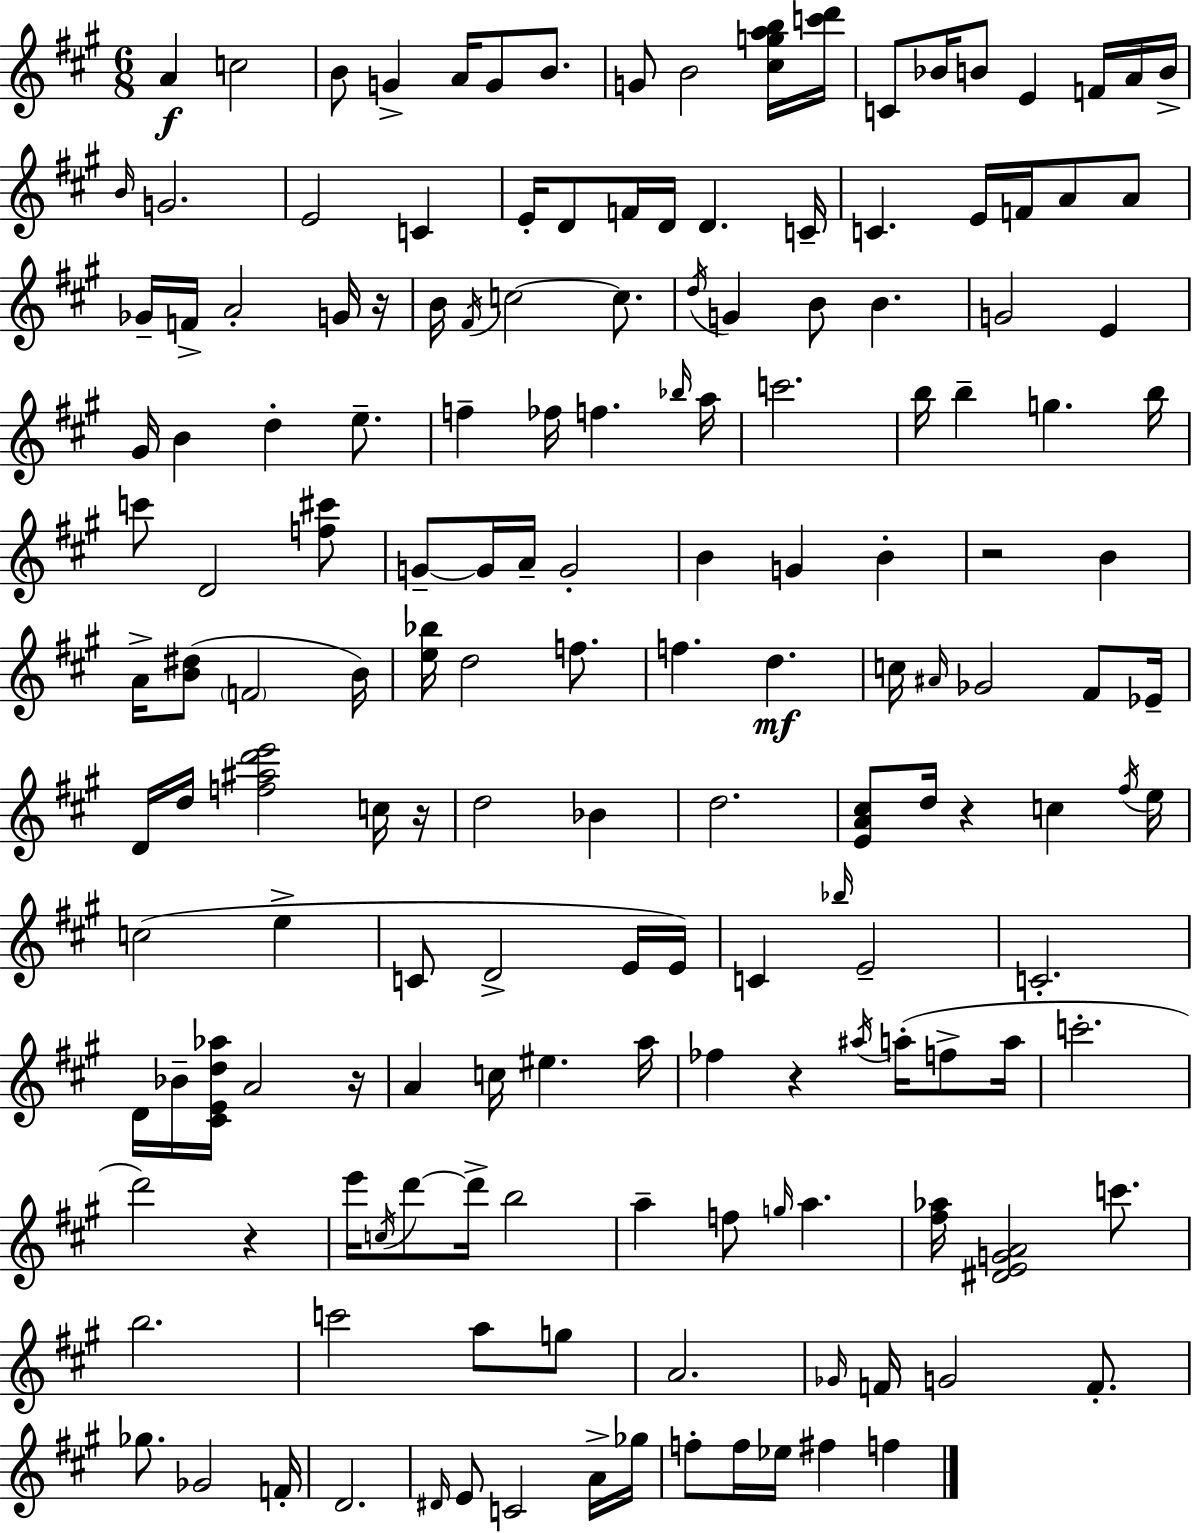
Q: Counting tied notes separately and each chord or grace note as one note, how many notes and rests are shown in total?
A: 165